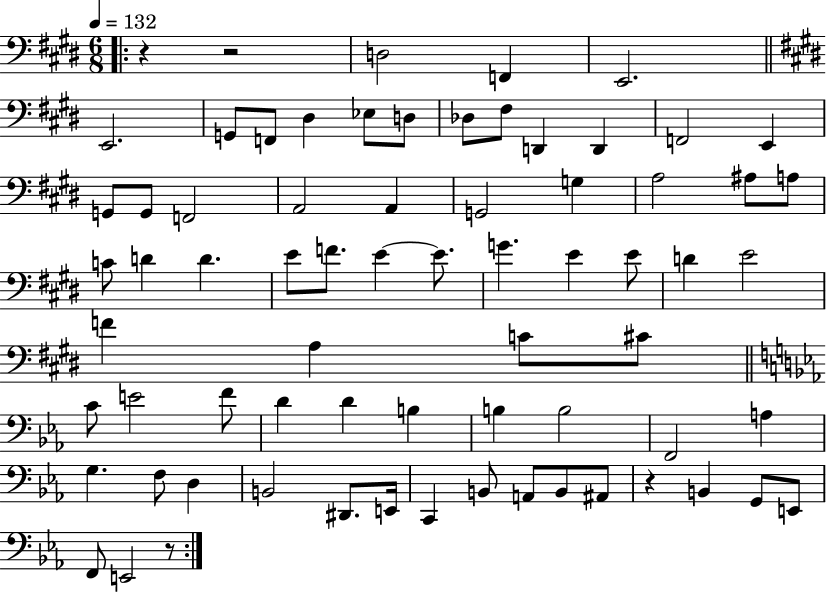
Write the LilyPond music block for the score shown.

{
  \clef bass
  \numericTimeSignature
  \time 6/8
  \key e \major
  \tempo 4 = 132
  \repeat volta 2 { \bar ".|:" r4 r2 | d2 f,4 | e,2. | \bar "||" \break \key e \major e,2. | g,8 f,8 dis4 ees8 d8 | des8 fis8 d,4 d,4 | f,2 e,4 | \break g,8 g,8 f,2 | a,2 a,4 | g,2 g4 | a2 ais8 a8 | \break c'8 d'4 d'4. | e'8 f'8. e'4~ e'8. | g'4. e'4 e'8 | d'4 e'2 | \break f'4 a4 c'8 cis'8 | \bar "||" \break \key ees \major c'8 e'2 f'8 | d'4 d'4 b4 | b4 b2 | f,2 a4 | \break g4. f8 d4 | b,2 dis,8. e,16 | c,4 b,8 a,8 b,8 ais,8 | r4 b,4 g,8 e,8 | \break f,8 e,2 r8 | }
}